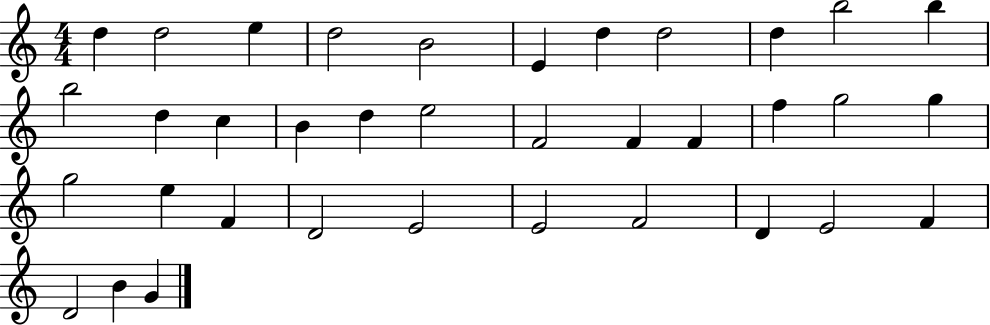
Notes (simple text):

D5/q D5/h E5/q D5/h B4/h E4/q D5/q D5/h D5/q B5/h B5/q B5/h D5/q C5/q B4/q D5/q E5/h F4/h F4/q F4/q F5/q G5/h G5/q G5/h E5/q F4/q D4/h E4/h E4/h F4/h D4/q E4/h F4/q D4/h B4/q G4/q